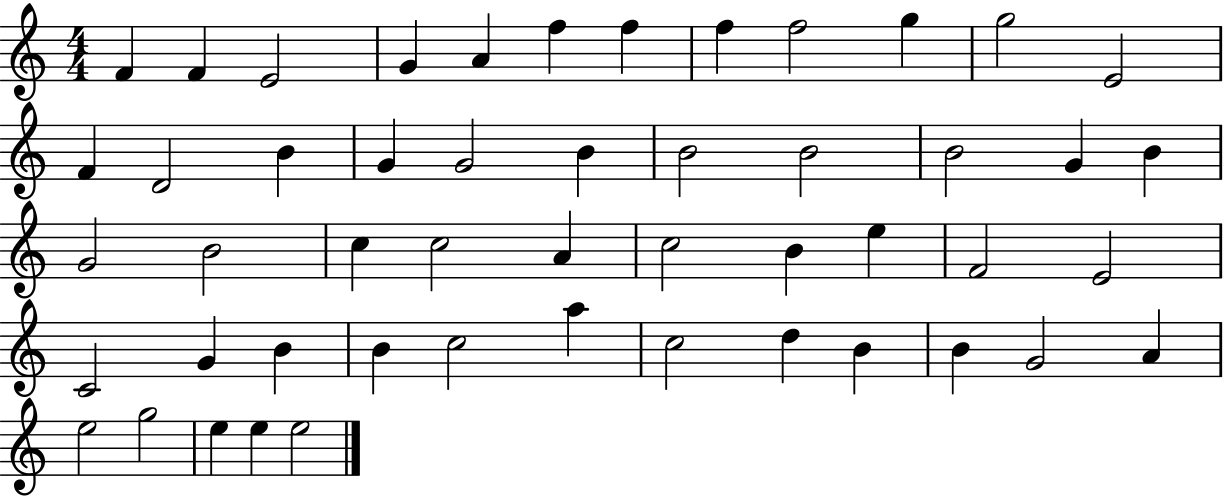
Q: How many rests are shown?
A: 0